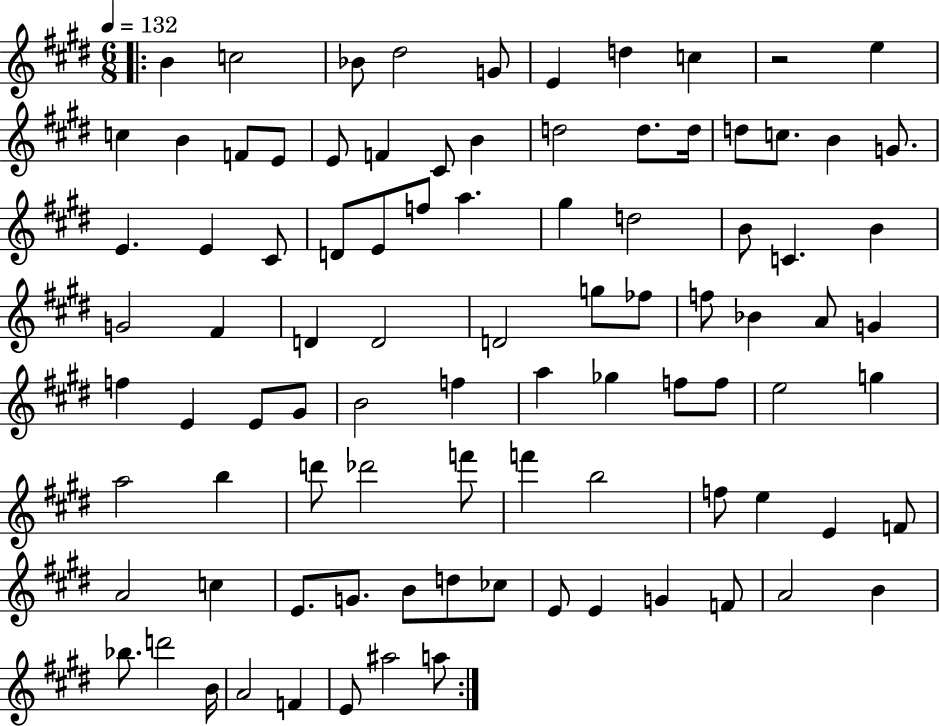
X:1
T:
M:6/8
L:1/8
Q:1/4=132
K:E
|: B2 =c4 | _B d4 =G | E2 =d2 =c2 | z4 e2 |
=c2 B2 =F E | E =F2 C B2 | =d4 =d3/2 =d/2 | =d =c3/2 B2 =G3/2 |
E3 E2 C | =D E =f a3 | g2 =d4 | B =C3 B2 |
=G4 F2 | =D2 =D4 | =D4 =g _f | =f _B2 A =G2 |
=f2 E2 E G | B4 =f2 | a2 _g2 =f =f | e4 =g2 |
a4 b2 | =d' _d'4 =f' | =f'2 b4 | =f e2 E2 =F |
A4 =c2 | E3/2 =G3/2 B =d _c | E E2 =G2 =F | A4 B2 |
_b3/2 =d'4 =B/2 | A4 =F2 | E ^a4 =a :|